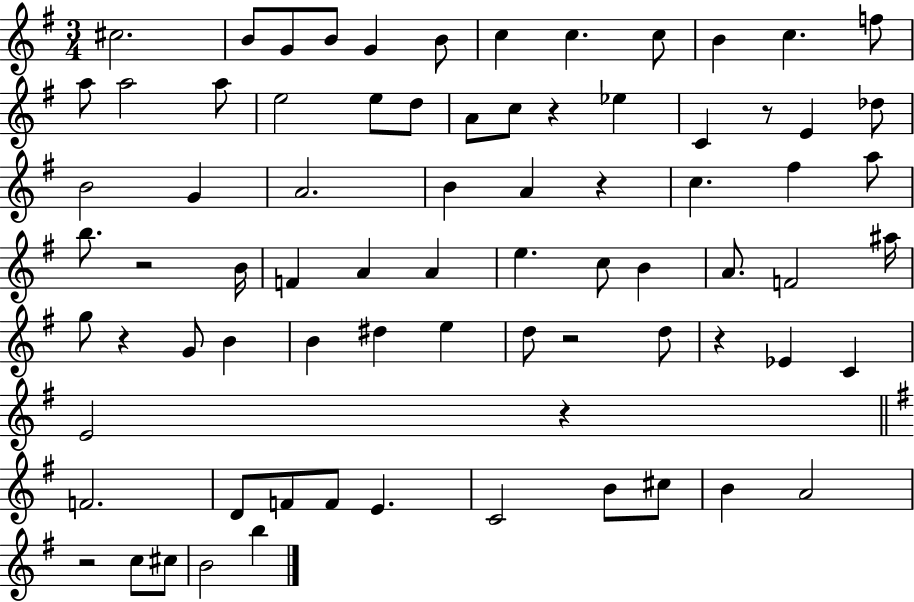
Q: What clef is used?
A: treble